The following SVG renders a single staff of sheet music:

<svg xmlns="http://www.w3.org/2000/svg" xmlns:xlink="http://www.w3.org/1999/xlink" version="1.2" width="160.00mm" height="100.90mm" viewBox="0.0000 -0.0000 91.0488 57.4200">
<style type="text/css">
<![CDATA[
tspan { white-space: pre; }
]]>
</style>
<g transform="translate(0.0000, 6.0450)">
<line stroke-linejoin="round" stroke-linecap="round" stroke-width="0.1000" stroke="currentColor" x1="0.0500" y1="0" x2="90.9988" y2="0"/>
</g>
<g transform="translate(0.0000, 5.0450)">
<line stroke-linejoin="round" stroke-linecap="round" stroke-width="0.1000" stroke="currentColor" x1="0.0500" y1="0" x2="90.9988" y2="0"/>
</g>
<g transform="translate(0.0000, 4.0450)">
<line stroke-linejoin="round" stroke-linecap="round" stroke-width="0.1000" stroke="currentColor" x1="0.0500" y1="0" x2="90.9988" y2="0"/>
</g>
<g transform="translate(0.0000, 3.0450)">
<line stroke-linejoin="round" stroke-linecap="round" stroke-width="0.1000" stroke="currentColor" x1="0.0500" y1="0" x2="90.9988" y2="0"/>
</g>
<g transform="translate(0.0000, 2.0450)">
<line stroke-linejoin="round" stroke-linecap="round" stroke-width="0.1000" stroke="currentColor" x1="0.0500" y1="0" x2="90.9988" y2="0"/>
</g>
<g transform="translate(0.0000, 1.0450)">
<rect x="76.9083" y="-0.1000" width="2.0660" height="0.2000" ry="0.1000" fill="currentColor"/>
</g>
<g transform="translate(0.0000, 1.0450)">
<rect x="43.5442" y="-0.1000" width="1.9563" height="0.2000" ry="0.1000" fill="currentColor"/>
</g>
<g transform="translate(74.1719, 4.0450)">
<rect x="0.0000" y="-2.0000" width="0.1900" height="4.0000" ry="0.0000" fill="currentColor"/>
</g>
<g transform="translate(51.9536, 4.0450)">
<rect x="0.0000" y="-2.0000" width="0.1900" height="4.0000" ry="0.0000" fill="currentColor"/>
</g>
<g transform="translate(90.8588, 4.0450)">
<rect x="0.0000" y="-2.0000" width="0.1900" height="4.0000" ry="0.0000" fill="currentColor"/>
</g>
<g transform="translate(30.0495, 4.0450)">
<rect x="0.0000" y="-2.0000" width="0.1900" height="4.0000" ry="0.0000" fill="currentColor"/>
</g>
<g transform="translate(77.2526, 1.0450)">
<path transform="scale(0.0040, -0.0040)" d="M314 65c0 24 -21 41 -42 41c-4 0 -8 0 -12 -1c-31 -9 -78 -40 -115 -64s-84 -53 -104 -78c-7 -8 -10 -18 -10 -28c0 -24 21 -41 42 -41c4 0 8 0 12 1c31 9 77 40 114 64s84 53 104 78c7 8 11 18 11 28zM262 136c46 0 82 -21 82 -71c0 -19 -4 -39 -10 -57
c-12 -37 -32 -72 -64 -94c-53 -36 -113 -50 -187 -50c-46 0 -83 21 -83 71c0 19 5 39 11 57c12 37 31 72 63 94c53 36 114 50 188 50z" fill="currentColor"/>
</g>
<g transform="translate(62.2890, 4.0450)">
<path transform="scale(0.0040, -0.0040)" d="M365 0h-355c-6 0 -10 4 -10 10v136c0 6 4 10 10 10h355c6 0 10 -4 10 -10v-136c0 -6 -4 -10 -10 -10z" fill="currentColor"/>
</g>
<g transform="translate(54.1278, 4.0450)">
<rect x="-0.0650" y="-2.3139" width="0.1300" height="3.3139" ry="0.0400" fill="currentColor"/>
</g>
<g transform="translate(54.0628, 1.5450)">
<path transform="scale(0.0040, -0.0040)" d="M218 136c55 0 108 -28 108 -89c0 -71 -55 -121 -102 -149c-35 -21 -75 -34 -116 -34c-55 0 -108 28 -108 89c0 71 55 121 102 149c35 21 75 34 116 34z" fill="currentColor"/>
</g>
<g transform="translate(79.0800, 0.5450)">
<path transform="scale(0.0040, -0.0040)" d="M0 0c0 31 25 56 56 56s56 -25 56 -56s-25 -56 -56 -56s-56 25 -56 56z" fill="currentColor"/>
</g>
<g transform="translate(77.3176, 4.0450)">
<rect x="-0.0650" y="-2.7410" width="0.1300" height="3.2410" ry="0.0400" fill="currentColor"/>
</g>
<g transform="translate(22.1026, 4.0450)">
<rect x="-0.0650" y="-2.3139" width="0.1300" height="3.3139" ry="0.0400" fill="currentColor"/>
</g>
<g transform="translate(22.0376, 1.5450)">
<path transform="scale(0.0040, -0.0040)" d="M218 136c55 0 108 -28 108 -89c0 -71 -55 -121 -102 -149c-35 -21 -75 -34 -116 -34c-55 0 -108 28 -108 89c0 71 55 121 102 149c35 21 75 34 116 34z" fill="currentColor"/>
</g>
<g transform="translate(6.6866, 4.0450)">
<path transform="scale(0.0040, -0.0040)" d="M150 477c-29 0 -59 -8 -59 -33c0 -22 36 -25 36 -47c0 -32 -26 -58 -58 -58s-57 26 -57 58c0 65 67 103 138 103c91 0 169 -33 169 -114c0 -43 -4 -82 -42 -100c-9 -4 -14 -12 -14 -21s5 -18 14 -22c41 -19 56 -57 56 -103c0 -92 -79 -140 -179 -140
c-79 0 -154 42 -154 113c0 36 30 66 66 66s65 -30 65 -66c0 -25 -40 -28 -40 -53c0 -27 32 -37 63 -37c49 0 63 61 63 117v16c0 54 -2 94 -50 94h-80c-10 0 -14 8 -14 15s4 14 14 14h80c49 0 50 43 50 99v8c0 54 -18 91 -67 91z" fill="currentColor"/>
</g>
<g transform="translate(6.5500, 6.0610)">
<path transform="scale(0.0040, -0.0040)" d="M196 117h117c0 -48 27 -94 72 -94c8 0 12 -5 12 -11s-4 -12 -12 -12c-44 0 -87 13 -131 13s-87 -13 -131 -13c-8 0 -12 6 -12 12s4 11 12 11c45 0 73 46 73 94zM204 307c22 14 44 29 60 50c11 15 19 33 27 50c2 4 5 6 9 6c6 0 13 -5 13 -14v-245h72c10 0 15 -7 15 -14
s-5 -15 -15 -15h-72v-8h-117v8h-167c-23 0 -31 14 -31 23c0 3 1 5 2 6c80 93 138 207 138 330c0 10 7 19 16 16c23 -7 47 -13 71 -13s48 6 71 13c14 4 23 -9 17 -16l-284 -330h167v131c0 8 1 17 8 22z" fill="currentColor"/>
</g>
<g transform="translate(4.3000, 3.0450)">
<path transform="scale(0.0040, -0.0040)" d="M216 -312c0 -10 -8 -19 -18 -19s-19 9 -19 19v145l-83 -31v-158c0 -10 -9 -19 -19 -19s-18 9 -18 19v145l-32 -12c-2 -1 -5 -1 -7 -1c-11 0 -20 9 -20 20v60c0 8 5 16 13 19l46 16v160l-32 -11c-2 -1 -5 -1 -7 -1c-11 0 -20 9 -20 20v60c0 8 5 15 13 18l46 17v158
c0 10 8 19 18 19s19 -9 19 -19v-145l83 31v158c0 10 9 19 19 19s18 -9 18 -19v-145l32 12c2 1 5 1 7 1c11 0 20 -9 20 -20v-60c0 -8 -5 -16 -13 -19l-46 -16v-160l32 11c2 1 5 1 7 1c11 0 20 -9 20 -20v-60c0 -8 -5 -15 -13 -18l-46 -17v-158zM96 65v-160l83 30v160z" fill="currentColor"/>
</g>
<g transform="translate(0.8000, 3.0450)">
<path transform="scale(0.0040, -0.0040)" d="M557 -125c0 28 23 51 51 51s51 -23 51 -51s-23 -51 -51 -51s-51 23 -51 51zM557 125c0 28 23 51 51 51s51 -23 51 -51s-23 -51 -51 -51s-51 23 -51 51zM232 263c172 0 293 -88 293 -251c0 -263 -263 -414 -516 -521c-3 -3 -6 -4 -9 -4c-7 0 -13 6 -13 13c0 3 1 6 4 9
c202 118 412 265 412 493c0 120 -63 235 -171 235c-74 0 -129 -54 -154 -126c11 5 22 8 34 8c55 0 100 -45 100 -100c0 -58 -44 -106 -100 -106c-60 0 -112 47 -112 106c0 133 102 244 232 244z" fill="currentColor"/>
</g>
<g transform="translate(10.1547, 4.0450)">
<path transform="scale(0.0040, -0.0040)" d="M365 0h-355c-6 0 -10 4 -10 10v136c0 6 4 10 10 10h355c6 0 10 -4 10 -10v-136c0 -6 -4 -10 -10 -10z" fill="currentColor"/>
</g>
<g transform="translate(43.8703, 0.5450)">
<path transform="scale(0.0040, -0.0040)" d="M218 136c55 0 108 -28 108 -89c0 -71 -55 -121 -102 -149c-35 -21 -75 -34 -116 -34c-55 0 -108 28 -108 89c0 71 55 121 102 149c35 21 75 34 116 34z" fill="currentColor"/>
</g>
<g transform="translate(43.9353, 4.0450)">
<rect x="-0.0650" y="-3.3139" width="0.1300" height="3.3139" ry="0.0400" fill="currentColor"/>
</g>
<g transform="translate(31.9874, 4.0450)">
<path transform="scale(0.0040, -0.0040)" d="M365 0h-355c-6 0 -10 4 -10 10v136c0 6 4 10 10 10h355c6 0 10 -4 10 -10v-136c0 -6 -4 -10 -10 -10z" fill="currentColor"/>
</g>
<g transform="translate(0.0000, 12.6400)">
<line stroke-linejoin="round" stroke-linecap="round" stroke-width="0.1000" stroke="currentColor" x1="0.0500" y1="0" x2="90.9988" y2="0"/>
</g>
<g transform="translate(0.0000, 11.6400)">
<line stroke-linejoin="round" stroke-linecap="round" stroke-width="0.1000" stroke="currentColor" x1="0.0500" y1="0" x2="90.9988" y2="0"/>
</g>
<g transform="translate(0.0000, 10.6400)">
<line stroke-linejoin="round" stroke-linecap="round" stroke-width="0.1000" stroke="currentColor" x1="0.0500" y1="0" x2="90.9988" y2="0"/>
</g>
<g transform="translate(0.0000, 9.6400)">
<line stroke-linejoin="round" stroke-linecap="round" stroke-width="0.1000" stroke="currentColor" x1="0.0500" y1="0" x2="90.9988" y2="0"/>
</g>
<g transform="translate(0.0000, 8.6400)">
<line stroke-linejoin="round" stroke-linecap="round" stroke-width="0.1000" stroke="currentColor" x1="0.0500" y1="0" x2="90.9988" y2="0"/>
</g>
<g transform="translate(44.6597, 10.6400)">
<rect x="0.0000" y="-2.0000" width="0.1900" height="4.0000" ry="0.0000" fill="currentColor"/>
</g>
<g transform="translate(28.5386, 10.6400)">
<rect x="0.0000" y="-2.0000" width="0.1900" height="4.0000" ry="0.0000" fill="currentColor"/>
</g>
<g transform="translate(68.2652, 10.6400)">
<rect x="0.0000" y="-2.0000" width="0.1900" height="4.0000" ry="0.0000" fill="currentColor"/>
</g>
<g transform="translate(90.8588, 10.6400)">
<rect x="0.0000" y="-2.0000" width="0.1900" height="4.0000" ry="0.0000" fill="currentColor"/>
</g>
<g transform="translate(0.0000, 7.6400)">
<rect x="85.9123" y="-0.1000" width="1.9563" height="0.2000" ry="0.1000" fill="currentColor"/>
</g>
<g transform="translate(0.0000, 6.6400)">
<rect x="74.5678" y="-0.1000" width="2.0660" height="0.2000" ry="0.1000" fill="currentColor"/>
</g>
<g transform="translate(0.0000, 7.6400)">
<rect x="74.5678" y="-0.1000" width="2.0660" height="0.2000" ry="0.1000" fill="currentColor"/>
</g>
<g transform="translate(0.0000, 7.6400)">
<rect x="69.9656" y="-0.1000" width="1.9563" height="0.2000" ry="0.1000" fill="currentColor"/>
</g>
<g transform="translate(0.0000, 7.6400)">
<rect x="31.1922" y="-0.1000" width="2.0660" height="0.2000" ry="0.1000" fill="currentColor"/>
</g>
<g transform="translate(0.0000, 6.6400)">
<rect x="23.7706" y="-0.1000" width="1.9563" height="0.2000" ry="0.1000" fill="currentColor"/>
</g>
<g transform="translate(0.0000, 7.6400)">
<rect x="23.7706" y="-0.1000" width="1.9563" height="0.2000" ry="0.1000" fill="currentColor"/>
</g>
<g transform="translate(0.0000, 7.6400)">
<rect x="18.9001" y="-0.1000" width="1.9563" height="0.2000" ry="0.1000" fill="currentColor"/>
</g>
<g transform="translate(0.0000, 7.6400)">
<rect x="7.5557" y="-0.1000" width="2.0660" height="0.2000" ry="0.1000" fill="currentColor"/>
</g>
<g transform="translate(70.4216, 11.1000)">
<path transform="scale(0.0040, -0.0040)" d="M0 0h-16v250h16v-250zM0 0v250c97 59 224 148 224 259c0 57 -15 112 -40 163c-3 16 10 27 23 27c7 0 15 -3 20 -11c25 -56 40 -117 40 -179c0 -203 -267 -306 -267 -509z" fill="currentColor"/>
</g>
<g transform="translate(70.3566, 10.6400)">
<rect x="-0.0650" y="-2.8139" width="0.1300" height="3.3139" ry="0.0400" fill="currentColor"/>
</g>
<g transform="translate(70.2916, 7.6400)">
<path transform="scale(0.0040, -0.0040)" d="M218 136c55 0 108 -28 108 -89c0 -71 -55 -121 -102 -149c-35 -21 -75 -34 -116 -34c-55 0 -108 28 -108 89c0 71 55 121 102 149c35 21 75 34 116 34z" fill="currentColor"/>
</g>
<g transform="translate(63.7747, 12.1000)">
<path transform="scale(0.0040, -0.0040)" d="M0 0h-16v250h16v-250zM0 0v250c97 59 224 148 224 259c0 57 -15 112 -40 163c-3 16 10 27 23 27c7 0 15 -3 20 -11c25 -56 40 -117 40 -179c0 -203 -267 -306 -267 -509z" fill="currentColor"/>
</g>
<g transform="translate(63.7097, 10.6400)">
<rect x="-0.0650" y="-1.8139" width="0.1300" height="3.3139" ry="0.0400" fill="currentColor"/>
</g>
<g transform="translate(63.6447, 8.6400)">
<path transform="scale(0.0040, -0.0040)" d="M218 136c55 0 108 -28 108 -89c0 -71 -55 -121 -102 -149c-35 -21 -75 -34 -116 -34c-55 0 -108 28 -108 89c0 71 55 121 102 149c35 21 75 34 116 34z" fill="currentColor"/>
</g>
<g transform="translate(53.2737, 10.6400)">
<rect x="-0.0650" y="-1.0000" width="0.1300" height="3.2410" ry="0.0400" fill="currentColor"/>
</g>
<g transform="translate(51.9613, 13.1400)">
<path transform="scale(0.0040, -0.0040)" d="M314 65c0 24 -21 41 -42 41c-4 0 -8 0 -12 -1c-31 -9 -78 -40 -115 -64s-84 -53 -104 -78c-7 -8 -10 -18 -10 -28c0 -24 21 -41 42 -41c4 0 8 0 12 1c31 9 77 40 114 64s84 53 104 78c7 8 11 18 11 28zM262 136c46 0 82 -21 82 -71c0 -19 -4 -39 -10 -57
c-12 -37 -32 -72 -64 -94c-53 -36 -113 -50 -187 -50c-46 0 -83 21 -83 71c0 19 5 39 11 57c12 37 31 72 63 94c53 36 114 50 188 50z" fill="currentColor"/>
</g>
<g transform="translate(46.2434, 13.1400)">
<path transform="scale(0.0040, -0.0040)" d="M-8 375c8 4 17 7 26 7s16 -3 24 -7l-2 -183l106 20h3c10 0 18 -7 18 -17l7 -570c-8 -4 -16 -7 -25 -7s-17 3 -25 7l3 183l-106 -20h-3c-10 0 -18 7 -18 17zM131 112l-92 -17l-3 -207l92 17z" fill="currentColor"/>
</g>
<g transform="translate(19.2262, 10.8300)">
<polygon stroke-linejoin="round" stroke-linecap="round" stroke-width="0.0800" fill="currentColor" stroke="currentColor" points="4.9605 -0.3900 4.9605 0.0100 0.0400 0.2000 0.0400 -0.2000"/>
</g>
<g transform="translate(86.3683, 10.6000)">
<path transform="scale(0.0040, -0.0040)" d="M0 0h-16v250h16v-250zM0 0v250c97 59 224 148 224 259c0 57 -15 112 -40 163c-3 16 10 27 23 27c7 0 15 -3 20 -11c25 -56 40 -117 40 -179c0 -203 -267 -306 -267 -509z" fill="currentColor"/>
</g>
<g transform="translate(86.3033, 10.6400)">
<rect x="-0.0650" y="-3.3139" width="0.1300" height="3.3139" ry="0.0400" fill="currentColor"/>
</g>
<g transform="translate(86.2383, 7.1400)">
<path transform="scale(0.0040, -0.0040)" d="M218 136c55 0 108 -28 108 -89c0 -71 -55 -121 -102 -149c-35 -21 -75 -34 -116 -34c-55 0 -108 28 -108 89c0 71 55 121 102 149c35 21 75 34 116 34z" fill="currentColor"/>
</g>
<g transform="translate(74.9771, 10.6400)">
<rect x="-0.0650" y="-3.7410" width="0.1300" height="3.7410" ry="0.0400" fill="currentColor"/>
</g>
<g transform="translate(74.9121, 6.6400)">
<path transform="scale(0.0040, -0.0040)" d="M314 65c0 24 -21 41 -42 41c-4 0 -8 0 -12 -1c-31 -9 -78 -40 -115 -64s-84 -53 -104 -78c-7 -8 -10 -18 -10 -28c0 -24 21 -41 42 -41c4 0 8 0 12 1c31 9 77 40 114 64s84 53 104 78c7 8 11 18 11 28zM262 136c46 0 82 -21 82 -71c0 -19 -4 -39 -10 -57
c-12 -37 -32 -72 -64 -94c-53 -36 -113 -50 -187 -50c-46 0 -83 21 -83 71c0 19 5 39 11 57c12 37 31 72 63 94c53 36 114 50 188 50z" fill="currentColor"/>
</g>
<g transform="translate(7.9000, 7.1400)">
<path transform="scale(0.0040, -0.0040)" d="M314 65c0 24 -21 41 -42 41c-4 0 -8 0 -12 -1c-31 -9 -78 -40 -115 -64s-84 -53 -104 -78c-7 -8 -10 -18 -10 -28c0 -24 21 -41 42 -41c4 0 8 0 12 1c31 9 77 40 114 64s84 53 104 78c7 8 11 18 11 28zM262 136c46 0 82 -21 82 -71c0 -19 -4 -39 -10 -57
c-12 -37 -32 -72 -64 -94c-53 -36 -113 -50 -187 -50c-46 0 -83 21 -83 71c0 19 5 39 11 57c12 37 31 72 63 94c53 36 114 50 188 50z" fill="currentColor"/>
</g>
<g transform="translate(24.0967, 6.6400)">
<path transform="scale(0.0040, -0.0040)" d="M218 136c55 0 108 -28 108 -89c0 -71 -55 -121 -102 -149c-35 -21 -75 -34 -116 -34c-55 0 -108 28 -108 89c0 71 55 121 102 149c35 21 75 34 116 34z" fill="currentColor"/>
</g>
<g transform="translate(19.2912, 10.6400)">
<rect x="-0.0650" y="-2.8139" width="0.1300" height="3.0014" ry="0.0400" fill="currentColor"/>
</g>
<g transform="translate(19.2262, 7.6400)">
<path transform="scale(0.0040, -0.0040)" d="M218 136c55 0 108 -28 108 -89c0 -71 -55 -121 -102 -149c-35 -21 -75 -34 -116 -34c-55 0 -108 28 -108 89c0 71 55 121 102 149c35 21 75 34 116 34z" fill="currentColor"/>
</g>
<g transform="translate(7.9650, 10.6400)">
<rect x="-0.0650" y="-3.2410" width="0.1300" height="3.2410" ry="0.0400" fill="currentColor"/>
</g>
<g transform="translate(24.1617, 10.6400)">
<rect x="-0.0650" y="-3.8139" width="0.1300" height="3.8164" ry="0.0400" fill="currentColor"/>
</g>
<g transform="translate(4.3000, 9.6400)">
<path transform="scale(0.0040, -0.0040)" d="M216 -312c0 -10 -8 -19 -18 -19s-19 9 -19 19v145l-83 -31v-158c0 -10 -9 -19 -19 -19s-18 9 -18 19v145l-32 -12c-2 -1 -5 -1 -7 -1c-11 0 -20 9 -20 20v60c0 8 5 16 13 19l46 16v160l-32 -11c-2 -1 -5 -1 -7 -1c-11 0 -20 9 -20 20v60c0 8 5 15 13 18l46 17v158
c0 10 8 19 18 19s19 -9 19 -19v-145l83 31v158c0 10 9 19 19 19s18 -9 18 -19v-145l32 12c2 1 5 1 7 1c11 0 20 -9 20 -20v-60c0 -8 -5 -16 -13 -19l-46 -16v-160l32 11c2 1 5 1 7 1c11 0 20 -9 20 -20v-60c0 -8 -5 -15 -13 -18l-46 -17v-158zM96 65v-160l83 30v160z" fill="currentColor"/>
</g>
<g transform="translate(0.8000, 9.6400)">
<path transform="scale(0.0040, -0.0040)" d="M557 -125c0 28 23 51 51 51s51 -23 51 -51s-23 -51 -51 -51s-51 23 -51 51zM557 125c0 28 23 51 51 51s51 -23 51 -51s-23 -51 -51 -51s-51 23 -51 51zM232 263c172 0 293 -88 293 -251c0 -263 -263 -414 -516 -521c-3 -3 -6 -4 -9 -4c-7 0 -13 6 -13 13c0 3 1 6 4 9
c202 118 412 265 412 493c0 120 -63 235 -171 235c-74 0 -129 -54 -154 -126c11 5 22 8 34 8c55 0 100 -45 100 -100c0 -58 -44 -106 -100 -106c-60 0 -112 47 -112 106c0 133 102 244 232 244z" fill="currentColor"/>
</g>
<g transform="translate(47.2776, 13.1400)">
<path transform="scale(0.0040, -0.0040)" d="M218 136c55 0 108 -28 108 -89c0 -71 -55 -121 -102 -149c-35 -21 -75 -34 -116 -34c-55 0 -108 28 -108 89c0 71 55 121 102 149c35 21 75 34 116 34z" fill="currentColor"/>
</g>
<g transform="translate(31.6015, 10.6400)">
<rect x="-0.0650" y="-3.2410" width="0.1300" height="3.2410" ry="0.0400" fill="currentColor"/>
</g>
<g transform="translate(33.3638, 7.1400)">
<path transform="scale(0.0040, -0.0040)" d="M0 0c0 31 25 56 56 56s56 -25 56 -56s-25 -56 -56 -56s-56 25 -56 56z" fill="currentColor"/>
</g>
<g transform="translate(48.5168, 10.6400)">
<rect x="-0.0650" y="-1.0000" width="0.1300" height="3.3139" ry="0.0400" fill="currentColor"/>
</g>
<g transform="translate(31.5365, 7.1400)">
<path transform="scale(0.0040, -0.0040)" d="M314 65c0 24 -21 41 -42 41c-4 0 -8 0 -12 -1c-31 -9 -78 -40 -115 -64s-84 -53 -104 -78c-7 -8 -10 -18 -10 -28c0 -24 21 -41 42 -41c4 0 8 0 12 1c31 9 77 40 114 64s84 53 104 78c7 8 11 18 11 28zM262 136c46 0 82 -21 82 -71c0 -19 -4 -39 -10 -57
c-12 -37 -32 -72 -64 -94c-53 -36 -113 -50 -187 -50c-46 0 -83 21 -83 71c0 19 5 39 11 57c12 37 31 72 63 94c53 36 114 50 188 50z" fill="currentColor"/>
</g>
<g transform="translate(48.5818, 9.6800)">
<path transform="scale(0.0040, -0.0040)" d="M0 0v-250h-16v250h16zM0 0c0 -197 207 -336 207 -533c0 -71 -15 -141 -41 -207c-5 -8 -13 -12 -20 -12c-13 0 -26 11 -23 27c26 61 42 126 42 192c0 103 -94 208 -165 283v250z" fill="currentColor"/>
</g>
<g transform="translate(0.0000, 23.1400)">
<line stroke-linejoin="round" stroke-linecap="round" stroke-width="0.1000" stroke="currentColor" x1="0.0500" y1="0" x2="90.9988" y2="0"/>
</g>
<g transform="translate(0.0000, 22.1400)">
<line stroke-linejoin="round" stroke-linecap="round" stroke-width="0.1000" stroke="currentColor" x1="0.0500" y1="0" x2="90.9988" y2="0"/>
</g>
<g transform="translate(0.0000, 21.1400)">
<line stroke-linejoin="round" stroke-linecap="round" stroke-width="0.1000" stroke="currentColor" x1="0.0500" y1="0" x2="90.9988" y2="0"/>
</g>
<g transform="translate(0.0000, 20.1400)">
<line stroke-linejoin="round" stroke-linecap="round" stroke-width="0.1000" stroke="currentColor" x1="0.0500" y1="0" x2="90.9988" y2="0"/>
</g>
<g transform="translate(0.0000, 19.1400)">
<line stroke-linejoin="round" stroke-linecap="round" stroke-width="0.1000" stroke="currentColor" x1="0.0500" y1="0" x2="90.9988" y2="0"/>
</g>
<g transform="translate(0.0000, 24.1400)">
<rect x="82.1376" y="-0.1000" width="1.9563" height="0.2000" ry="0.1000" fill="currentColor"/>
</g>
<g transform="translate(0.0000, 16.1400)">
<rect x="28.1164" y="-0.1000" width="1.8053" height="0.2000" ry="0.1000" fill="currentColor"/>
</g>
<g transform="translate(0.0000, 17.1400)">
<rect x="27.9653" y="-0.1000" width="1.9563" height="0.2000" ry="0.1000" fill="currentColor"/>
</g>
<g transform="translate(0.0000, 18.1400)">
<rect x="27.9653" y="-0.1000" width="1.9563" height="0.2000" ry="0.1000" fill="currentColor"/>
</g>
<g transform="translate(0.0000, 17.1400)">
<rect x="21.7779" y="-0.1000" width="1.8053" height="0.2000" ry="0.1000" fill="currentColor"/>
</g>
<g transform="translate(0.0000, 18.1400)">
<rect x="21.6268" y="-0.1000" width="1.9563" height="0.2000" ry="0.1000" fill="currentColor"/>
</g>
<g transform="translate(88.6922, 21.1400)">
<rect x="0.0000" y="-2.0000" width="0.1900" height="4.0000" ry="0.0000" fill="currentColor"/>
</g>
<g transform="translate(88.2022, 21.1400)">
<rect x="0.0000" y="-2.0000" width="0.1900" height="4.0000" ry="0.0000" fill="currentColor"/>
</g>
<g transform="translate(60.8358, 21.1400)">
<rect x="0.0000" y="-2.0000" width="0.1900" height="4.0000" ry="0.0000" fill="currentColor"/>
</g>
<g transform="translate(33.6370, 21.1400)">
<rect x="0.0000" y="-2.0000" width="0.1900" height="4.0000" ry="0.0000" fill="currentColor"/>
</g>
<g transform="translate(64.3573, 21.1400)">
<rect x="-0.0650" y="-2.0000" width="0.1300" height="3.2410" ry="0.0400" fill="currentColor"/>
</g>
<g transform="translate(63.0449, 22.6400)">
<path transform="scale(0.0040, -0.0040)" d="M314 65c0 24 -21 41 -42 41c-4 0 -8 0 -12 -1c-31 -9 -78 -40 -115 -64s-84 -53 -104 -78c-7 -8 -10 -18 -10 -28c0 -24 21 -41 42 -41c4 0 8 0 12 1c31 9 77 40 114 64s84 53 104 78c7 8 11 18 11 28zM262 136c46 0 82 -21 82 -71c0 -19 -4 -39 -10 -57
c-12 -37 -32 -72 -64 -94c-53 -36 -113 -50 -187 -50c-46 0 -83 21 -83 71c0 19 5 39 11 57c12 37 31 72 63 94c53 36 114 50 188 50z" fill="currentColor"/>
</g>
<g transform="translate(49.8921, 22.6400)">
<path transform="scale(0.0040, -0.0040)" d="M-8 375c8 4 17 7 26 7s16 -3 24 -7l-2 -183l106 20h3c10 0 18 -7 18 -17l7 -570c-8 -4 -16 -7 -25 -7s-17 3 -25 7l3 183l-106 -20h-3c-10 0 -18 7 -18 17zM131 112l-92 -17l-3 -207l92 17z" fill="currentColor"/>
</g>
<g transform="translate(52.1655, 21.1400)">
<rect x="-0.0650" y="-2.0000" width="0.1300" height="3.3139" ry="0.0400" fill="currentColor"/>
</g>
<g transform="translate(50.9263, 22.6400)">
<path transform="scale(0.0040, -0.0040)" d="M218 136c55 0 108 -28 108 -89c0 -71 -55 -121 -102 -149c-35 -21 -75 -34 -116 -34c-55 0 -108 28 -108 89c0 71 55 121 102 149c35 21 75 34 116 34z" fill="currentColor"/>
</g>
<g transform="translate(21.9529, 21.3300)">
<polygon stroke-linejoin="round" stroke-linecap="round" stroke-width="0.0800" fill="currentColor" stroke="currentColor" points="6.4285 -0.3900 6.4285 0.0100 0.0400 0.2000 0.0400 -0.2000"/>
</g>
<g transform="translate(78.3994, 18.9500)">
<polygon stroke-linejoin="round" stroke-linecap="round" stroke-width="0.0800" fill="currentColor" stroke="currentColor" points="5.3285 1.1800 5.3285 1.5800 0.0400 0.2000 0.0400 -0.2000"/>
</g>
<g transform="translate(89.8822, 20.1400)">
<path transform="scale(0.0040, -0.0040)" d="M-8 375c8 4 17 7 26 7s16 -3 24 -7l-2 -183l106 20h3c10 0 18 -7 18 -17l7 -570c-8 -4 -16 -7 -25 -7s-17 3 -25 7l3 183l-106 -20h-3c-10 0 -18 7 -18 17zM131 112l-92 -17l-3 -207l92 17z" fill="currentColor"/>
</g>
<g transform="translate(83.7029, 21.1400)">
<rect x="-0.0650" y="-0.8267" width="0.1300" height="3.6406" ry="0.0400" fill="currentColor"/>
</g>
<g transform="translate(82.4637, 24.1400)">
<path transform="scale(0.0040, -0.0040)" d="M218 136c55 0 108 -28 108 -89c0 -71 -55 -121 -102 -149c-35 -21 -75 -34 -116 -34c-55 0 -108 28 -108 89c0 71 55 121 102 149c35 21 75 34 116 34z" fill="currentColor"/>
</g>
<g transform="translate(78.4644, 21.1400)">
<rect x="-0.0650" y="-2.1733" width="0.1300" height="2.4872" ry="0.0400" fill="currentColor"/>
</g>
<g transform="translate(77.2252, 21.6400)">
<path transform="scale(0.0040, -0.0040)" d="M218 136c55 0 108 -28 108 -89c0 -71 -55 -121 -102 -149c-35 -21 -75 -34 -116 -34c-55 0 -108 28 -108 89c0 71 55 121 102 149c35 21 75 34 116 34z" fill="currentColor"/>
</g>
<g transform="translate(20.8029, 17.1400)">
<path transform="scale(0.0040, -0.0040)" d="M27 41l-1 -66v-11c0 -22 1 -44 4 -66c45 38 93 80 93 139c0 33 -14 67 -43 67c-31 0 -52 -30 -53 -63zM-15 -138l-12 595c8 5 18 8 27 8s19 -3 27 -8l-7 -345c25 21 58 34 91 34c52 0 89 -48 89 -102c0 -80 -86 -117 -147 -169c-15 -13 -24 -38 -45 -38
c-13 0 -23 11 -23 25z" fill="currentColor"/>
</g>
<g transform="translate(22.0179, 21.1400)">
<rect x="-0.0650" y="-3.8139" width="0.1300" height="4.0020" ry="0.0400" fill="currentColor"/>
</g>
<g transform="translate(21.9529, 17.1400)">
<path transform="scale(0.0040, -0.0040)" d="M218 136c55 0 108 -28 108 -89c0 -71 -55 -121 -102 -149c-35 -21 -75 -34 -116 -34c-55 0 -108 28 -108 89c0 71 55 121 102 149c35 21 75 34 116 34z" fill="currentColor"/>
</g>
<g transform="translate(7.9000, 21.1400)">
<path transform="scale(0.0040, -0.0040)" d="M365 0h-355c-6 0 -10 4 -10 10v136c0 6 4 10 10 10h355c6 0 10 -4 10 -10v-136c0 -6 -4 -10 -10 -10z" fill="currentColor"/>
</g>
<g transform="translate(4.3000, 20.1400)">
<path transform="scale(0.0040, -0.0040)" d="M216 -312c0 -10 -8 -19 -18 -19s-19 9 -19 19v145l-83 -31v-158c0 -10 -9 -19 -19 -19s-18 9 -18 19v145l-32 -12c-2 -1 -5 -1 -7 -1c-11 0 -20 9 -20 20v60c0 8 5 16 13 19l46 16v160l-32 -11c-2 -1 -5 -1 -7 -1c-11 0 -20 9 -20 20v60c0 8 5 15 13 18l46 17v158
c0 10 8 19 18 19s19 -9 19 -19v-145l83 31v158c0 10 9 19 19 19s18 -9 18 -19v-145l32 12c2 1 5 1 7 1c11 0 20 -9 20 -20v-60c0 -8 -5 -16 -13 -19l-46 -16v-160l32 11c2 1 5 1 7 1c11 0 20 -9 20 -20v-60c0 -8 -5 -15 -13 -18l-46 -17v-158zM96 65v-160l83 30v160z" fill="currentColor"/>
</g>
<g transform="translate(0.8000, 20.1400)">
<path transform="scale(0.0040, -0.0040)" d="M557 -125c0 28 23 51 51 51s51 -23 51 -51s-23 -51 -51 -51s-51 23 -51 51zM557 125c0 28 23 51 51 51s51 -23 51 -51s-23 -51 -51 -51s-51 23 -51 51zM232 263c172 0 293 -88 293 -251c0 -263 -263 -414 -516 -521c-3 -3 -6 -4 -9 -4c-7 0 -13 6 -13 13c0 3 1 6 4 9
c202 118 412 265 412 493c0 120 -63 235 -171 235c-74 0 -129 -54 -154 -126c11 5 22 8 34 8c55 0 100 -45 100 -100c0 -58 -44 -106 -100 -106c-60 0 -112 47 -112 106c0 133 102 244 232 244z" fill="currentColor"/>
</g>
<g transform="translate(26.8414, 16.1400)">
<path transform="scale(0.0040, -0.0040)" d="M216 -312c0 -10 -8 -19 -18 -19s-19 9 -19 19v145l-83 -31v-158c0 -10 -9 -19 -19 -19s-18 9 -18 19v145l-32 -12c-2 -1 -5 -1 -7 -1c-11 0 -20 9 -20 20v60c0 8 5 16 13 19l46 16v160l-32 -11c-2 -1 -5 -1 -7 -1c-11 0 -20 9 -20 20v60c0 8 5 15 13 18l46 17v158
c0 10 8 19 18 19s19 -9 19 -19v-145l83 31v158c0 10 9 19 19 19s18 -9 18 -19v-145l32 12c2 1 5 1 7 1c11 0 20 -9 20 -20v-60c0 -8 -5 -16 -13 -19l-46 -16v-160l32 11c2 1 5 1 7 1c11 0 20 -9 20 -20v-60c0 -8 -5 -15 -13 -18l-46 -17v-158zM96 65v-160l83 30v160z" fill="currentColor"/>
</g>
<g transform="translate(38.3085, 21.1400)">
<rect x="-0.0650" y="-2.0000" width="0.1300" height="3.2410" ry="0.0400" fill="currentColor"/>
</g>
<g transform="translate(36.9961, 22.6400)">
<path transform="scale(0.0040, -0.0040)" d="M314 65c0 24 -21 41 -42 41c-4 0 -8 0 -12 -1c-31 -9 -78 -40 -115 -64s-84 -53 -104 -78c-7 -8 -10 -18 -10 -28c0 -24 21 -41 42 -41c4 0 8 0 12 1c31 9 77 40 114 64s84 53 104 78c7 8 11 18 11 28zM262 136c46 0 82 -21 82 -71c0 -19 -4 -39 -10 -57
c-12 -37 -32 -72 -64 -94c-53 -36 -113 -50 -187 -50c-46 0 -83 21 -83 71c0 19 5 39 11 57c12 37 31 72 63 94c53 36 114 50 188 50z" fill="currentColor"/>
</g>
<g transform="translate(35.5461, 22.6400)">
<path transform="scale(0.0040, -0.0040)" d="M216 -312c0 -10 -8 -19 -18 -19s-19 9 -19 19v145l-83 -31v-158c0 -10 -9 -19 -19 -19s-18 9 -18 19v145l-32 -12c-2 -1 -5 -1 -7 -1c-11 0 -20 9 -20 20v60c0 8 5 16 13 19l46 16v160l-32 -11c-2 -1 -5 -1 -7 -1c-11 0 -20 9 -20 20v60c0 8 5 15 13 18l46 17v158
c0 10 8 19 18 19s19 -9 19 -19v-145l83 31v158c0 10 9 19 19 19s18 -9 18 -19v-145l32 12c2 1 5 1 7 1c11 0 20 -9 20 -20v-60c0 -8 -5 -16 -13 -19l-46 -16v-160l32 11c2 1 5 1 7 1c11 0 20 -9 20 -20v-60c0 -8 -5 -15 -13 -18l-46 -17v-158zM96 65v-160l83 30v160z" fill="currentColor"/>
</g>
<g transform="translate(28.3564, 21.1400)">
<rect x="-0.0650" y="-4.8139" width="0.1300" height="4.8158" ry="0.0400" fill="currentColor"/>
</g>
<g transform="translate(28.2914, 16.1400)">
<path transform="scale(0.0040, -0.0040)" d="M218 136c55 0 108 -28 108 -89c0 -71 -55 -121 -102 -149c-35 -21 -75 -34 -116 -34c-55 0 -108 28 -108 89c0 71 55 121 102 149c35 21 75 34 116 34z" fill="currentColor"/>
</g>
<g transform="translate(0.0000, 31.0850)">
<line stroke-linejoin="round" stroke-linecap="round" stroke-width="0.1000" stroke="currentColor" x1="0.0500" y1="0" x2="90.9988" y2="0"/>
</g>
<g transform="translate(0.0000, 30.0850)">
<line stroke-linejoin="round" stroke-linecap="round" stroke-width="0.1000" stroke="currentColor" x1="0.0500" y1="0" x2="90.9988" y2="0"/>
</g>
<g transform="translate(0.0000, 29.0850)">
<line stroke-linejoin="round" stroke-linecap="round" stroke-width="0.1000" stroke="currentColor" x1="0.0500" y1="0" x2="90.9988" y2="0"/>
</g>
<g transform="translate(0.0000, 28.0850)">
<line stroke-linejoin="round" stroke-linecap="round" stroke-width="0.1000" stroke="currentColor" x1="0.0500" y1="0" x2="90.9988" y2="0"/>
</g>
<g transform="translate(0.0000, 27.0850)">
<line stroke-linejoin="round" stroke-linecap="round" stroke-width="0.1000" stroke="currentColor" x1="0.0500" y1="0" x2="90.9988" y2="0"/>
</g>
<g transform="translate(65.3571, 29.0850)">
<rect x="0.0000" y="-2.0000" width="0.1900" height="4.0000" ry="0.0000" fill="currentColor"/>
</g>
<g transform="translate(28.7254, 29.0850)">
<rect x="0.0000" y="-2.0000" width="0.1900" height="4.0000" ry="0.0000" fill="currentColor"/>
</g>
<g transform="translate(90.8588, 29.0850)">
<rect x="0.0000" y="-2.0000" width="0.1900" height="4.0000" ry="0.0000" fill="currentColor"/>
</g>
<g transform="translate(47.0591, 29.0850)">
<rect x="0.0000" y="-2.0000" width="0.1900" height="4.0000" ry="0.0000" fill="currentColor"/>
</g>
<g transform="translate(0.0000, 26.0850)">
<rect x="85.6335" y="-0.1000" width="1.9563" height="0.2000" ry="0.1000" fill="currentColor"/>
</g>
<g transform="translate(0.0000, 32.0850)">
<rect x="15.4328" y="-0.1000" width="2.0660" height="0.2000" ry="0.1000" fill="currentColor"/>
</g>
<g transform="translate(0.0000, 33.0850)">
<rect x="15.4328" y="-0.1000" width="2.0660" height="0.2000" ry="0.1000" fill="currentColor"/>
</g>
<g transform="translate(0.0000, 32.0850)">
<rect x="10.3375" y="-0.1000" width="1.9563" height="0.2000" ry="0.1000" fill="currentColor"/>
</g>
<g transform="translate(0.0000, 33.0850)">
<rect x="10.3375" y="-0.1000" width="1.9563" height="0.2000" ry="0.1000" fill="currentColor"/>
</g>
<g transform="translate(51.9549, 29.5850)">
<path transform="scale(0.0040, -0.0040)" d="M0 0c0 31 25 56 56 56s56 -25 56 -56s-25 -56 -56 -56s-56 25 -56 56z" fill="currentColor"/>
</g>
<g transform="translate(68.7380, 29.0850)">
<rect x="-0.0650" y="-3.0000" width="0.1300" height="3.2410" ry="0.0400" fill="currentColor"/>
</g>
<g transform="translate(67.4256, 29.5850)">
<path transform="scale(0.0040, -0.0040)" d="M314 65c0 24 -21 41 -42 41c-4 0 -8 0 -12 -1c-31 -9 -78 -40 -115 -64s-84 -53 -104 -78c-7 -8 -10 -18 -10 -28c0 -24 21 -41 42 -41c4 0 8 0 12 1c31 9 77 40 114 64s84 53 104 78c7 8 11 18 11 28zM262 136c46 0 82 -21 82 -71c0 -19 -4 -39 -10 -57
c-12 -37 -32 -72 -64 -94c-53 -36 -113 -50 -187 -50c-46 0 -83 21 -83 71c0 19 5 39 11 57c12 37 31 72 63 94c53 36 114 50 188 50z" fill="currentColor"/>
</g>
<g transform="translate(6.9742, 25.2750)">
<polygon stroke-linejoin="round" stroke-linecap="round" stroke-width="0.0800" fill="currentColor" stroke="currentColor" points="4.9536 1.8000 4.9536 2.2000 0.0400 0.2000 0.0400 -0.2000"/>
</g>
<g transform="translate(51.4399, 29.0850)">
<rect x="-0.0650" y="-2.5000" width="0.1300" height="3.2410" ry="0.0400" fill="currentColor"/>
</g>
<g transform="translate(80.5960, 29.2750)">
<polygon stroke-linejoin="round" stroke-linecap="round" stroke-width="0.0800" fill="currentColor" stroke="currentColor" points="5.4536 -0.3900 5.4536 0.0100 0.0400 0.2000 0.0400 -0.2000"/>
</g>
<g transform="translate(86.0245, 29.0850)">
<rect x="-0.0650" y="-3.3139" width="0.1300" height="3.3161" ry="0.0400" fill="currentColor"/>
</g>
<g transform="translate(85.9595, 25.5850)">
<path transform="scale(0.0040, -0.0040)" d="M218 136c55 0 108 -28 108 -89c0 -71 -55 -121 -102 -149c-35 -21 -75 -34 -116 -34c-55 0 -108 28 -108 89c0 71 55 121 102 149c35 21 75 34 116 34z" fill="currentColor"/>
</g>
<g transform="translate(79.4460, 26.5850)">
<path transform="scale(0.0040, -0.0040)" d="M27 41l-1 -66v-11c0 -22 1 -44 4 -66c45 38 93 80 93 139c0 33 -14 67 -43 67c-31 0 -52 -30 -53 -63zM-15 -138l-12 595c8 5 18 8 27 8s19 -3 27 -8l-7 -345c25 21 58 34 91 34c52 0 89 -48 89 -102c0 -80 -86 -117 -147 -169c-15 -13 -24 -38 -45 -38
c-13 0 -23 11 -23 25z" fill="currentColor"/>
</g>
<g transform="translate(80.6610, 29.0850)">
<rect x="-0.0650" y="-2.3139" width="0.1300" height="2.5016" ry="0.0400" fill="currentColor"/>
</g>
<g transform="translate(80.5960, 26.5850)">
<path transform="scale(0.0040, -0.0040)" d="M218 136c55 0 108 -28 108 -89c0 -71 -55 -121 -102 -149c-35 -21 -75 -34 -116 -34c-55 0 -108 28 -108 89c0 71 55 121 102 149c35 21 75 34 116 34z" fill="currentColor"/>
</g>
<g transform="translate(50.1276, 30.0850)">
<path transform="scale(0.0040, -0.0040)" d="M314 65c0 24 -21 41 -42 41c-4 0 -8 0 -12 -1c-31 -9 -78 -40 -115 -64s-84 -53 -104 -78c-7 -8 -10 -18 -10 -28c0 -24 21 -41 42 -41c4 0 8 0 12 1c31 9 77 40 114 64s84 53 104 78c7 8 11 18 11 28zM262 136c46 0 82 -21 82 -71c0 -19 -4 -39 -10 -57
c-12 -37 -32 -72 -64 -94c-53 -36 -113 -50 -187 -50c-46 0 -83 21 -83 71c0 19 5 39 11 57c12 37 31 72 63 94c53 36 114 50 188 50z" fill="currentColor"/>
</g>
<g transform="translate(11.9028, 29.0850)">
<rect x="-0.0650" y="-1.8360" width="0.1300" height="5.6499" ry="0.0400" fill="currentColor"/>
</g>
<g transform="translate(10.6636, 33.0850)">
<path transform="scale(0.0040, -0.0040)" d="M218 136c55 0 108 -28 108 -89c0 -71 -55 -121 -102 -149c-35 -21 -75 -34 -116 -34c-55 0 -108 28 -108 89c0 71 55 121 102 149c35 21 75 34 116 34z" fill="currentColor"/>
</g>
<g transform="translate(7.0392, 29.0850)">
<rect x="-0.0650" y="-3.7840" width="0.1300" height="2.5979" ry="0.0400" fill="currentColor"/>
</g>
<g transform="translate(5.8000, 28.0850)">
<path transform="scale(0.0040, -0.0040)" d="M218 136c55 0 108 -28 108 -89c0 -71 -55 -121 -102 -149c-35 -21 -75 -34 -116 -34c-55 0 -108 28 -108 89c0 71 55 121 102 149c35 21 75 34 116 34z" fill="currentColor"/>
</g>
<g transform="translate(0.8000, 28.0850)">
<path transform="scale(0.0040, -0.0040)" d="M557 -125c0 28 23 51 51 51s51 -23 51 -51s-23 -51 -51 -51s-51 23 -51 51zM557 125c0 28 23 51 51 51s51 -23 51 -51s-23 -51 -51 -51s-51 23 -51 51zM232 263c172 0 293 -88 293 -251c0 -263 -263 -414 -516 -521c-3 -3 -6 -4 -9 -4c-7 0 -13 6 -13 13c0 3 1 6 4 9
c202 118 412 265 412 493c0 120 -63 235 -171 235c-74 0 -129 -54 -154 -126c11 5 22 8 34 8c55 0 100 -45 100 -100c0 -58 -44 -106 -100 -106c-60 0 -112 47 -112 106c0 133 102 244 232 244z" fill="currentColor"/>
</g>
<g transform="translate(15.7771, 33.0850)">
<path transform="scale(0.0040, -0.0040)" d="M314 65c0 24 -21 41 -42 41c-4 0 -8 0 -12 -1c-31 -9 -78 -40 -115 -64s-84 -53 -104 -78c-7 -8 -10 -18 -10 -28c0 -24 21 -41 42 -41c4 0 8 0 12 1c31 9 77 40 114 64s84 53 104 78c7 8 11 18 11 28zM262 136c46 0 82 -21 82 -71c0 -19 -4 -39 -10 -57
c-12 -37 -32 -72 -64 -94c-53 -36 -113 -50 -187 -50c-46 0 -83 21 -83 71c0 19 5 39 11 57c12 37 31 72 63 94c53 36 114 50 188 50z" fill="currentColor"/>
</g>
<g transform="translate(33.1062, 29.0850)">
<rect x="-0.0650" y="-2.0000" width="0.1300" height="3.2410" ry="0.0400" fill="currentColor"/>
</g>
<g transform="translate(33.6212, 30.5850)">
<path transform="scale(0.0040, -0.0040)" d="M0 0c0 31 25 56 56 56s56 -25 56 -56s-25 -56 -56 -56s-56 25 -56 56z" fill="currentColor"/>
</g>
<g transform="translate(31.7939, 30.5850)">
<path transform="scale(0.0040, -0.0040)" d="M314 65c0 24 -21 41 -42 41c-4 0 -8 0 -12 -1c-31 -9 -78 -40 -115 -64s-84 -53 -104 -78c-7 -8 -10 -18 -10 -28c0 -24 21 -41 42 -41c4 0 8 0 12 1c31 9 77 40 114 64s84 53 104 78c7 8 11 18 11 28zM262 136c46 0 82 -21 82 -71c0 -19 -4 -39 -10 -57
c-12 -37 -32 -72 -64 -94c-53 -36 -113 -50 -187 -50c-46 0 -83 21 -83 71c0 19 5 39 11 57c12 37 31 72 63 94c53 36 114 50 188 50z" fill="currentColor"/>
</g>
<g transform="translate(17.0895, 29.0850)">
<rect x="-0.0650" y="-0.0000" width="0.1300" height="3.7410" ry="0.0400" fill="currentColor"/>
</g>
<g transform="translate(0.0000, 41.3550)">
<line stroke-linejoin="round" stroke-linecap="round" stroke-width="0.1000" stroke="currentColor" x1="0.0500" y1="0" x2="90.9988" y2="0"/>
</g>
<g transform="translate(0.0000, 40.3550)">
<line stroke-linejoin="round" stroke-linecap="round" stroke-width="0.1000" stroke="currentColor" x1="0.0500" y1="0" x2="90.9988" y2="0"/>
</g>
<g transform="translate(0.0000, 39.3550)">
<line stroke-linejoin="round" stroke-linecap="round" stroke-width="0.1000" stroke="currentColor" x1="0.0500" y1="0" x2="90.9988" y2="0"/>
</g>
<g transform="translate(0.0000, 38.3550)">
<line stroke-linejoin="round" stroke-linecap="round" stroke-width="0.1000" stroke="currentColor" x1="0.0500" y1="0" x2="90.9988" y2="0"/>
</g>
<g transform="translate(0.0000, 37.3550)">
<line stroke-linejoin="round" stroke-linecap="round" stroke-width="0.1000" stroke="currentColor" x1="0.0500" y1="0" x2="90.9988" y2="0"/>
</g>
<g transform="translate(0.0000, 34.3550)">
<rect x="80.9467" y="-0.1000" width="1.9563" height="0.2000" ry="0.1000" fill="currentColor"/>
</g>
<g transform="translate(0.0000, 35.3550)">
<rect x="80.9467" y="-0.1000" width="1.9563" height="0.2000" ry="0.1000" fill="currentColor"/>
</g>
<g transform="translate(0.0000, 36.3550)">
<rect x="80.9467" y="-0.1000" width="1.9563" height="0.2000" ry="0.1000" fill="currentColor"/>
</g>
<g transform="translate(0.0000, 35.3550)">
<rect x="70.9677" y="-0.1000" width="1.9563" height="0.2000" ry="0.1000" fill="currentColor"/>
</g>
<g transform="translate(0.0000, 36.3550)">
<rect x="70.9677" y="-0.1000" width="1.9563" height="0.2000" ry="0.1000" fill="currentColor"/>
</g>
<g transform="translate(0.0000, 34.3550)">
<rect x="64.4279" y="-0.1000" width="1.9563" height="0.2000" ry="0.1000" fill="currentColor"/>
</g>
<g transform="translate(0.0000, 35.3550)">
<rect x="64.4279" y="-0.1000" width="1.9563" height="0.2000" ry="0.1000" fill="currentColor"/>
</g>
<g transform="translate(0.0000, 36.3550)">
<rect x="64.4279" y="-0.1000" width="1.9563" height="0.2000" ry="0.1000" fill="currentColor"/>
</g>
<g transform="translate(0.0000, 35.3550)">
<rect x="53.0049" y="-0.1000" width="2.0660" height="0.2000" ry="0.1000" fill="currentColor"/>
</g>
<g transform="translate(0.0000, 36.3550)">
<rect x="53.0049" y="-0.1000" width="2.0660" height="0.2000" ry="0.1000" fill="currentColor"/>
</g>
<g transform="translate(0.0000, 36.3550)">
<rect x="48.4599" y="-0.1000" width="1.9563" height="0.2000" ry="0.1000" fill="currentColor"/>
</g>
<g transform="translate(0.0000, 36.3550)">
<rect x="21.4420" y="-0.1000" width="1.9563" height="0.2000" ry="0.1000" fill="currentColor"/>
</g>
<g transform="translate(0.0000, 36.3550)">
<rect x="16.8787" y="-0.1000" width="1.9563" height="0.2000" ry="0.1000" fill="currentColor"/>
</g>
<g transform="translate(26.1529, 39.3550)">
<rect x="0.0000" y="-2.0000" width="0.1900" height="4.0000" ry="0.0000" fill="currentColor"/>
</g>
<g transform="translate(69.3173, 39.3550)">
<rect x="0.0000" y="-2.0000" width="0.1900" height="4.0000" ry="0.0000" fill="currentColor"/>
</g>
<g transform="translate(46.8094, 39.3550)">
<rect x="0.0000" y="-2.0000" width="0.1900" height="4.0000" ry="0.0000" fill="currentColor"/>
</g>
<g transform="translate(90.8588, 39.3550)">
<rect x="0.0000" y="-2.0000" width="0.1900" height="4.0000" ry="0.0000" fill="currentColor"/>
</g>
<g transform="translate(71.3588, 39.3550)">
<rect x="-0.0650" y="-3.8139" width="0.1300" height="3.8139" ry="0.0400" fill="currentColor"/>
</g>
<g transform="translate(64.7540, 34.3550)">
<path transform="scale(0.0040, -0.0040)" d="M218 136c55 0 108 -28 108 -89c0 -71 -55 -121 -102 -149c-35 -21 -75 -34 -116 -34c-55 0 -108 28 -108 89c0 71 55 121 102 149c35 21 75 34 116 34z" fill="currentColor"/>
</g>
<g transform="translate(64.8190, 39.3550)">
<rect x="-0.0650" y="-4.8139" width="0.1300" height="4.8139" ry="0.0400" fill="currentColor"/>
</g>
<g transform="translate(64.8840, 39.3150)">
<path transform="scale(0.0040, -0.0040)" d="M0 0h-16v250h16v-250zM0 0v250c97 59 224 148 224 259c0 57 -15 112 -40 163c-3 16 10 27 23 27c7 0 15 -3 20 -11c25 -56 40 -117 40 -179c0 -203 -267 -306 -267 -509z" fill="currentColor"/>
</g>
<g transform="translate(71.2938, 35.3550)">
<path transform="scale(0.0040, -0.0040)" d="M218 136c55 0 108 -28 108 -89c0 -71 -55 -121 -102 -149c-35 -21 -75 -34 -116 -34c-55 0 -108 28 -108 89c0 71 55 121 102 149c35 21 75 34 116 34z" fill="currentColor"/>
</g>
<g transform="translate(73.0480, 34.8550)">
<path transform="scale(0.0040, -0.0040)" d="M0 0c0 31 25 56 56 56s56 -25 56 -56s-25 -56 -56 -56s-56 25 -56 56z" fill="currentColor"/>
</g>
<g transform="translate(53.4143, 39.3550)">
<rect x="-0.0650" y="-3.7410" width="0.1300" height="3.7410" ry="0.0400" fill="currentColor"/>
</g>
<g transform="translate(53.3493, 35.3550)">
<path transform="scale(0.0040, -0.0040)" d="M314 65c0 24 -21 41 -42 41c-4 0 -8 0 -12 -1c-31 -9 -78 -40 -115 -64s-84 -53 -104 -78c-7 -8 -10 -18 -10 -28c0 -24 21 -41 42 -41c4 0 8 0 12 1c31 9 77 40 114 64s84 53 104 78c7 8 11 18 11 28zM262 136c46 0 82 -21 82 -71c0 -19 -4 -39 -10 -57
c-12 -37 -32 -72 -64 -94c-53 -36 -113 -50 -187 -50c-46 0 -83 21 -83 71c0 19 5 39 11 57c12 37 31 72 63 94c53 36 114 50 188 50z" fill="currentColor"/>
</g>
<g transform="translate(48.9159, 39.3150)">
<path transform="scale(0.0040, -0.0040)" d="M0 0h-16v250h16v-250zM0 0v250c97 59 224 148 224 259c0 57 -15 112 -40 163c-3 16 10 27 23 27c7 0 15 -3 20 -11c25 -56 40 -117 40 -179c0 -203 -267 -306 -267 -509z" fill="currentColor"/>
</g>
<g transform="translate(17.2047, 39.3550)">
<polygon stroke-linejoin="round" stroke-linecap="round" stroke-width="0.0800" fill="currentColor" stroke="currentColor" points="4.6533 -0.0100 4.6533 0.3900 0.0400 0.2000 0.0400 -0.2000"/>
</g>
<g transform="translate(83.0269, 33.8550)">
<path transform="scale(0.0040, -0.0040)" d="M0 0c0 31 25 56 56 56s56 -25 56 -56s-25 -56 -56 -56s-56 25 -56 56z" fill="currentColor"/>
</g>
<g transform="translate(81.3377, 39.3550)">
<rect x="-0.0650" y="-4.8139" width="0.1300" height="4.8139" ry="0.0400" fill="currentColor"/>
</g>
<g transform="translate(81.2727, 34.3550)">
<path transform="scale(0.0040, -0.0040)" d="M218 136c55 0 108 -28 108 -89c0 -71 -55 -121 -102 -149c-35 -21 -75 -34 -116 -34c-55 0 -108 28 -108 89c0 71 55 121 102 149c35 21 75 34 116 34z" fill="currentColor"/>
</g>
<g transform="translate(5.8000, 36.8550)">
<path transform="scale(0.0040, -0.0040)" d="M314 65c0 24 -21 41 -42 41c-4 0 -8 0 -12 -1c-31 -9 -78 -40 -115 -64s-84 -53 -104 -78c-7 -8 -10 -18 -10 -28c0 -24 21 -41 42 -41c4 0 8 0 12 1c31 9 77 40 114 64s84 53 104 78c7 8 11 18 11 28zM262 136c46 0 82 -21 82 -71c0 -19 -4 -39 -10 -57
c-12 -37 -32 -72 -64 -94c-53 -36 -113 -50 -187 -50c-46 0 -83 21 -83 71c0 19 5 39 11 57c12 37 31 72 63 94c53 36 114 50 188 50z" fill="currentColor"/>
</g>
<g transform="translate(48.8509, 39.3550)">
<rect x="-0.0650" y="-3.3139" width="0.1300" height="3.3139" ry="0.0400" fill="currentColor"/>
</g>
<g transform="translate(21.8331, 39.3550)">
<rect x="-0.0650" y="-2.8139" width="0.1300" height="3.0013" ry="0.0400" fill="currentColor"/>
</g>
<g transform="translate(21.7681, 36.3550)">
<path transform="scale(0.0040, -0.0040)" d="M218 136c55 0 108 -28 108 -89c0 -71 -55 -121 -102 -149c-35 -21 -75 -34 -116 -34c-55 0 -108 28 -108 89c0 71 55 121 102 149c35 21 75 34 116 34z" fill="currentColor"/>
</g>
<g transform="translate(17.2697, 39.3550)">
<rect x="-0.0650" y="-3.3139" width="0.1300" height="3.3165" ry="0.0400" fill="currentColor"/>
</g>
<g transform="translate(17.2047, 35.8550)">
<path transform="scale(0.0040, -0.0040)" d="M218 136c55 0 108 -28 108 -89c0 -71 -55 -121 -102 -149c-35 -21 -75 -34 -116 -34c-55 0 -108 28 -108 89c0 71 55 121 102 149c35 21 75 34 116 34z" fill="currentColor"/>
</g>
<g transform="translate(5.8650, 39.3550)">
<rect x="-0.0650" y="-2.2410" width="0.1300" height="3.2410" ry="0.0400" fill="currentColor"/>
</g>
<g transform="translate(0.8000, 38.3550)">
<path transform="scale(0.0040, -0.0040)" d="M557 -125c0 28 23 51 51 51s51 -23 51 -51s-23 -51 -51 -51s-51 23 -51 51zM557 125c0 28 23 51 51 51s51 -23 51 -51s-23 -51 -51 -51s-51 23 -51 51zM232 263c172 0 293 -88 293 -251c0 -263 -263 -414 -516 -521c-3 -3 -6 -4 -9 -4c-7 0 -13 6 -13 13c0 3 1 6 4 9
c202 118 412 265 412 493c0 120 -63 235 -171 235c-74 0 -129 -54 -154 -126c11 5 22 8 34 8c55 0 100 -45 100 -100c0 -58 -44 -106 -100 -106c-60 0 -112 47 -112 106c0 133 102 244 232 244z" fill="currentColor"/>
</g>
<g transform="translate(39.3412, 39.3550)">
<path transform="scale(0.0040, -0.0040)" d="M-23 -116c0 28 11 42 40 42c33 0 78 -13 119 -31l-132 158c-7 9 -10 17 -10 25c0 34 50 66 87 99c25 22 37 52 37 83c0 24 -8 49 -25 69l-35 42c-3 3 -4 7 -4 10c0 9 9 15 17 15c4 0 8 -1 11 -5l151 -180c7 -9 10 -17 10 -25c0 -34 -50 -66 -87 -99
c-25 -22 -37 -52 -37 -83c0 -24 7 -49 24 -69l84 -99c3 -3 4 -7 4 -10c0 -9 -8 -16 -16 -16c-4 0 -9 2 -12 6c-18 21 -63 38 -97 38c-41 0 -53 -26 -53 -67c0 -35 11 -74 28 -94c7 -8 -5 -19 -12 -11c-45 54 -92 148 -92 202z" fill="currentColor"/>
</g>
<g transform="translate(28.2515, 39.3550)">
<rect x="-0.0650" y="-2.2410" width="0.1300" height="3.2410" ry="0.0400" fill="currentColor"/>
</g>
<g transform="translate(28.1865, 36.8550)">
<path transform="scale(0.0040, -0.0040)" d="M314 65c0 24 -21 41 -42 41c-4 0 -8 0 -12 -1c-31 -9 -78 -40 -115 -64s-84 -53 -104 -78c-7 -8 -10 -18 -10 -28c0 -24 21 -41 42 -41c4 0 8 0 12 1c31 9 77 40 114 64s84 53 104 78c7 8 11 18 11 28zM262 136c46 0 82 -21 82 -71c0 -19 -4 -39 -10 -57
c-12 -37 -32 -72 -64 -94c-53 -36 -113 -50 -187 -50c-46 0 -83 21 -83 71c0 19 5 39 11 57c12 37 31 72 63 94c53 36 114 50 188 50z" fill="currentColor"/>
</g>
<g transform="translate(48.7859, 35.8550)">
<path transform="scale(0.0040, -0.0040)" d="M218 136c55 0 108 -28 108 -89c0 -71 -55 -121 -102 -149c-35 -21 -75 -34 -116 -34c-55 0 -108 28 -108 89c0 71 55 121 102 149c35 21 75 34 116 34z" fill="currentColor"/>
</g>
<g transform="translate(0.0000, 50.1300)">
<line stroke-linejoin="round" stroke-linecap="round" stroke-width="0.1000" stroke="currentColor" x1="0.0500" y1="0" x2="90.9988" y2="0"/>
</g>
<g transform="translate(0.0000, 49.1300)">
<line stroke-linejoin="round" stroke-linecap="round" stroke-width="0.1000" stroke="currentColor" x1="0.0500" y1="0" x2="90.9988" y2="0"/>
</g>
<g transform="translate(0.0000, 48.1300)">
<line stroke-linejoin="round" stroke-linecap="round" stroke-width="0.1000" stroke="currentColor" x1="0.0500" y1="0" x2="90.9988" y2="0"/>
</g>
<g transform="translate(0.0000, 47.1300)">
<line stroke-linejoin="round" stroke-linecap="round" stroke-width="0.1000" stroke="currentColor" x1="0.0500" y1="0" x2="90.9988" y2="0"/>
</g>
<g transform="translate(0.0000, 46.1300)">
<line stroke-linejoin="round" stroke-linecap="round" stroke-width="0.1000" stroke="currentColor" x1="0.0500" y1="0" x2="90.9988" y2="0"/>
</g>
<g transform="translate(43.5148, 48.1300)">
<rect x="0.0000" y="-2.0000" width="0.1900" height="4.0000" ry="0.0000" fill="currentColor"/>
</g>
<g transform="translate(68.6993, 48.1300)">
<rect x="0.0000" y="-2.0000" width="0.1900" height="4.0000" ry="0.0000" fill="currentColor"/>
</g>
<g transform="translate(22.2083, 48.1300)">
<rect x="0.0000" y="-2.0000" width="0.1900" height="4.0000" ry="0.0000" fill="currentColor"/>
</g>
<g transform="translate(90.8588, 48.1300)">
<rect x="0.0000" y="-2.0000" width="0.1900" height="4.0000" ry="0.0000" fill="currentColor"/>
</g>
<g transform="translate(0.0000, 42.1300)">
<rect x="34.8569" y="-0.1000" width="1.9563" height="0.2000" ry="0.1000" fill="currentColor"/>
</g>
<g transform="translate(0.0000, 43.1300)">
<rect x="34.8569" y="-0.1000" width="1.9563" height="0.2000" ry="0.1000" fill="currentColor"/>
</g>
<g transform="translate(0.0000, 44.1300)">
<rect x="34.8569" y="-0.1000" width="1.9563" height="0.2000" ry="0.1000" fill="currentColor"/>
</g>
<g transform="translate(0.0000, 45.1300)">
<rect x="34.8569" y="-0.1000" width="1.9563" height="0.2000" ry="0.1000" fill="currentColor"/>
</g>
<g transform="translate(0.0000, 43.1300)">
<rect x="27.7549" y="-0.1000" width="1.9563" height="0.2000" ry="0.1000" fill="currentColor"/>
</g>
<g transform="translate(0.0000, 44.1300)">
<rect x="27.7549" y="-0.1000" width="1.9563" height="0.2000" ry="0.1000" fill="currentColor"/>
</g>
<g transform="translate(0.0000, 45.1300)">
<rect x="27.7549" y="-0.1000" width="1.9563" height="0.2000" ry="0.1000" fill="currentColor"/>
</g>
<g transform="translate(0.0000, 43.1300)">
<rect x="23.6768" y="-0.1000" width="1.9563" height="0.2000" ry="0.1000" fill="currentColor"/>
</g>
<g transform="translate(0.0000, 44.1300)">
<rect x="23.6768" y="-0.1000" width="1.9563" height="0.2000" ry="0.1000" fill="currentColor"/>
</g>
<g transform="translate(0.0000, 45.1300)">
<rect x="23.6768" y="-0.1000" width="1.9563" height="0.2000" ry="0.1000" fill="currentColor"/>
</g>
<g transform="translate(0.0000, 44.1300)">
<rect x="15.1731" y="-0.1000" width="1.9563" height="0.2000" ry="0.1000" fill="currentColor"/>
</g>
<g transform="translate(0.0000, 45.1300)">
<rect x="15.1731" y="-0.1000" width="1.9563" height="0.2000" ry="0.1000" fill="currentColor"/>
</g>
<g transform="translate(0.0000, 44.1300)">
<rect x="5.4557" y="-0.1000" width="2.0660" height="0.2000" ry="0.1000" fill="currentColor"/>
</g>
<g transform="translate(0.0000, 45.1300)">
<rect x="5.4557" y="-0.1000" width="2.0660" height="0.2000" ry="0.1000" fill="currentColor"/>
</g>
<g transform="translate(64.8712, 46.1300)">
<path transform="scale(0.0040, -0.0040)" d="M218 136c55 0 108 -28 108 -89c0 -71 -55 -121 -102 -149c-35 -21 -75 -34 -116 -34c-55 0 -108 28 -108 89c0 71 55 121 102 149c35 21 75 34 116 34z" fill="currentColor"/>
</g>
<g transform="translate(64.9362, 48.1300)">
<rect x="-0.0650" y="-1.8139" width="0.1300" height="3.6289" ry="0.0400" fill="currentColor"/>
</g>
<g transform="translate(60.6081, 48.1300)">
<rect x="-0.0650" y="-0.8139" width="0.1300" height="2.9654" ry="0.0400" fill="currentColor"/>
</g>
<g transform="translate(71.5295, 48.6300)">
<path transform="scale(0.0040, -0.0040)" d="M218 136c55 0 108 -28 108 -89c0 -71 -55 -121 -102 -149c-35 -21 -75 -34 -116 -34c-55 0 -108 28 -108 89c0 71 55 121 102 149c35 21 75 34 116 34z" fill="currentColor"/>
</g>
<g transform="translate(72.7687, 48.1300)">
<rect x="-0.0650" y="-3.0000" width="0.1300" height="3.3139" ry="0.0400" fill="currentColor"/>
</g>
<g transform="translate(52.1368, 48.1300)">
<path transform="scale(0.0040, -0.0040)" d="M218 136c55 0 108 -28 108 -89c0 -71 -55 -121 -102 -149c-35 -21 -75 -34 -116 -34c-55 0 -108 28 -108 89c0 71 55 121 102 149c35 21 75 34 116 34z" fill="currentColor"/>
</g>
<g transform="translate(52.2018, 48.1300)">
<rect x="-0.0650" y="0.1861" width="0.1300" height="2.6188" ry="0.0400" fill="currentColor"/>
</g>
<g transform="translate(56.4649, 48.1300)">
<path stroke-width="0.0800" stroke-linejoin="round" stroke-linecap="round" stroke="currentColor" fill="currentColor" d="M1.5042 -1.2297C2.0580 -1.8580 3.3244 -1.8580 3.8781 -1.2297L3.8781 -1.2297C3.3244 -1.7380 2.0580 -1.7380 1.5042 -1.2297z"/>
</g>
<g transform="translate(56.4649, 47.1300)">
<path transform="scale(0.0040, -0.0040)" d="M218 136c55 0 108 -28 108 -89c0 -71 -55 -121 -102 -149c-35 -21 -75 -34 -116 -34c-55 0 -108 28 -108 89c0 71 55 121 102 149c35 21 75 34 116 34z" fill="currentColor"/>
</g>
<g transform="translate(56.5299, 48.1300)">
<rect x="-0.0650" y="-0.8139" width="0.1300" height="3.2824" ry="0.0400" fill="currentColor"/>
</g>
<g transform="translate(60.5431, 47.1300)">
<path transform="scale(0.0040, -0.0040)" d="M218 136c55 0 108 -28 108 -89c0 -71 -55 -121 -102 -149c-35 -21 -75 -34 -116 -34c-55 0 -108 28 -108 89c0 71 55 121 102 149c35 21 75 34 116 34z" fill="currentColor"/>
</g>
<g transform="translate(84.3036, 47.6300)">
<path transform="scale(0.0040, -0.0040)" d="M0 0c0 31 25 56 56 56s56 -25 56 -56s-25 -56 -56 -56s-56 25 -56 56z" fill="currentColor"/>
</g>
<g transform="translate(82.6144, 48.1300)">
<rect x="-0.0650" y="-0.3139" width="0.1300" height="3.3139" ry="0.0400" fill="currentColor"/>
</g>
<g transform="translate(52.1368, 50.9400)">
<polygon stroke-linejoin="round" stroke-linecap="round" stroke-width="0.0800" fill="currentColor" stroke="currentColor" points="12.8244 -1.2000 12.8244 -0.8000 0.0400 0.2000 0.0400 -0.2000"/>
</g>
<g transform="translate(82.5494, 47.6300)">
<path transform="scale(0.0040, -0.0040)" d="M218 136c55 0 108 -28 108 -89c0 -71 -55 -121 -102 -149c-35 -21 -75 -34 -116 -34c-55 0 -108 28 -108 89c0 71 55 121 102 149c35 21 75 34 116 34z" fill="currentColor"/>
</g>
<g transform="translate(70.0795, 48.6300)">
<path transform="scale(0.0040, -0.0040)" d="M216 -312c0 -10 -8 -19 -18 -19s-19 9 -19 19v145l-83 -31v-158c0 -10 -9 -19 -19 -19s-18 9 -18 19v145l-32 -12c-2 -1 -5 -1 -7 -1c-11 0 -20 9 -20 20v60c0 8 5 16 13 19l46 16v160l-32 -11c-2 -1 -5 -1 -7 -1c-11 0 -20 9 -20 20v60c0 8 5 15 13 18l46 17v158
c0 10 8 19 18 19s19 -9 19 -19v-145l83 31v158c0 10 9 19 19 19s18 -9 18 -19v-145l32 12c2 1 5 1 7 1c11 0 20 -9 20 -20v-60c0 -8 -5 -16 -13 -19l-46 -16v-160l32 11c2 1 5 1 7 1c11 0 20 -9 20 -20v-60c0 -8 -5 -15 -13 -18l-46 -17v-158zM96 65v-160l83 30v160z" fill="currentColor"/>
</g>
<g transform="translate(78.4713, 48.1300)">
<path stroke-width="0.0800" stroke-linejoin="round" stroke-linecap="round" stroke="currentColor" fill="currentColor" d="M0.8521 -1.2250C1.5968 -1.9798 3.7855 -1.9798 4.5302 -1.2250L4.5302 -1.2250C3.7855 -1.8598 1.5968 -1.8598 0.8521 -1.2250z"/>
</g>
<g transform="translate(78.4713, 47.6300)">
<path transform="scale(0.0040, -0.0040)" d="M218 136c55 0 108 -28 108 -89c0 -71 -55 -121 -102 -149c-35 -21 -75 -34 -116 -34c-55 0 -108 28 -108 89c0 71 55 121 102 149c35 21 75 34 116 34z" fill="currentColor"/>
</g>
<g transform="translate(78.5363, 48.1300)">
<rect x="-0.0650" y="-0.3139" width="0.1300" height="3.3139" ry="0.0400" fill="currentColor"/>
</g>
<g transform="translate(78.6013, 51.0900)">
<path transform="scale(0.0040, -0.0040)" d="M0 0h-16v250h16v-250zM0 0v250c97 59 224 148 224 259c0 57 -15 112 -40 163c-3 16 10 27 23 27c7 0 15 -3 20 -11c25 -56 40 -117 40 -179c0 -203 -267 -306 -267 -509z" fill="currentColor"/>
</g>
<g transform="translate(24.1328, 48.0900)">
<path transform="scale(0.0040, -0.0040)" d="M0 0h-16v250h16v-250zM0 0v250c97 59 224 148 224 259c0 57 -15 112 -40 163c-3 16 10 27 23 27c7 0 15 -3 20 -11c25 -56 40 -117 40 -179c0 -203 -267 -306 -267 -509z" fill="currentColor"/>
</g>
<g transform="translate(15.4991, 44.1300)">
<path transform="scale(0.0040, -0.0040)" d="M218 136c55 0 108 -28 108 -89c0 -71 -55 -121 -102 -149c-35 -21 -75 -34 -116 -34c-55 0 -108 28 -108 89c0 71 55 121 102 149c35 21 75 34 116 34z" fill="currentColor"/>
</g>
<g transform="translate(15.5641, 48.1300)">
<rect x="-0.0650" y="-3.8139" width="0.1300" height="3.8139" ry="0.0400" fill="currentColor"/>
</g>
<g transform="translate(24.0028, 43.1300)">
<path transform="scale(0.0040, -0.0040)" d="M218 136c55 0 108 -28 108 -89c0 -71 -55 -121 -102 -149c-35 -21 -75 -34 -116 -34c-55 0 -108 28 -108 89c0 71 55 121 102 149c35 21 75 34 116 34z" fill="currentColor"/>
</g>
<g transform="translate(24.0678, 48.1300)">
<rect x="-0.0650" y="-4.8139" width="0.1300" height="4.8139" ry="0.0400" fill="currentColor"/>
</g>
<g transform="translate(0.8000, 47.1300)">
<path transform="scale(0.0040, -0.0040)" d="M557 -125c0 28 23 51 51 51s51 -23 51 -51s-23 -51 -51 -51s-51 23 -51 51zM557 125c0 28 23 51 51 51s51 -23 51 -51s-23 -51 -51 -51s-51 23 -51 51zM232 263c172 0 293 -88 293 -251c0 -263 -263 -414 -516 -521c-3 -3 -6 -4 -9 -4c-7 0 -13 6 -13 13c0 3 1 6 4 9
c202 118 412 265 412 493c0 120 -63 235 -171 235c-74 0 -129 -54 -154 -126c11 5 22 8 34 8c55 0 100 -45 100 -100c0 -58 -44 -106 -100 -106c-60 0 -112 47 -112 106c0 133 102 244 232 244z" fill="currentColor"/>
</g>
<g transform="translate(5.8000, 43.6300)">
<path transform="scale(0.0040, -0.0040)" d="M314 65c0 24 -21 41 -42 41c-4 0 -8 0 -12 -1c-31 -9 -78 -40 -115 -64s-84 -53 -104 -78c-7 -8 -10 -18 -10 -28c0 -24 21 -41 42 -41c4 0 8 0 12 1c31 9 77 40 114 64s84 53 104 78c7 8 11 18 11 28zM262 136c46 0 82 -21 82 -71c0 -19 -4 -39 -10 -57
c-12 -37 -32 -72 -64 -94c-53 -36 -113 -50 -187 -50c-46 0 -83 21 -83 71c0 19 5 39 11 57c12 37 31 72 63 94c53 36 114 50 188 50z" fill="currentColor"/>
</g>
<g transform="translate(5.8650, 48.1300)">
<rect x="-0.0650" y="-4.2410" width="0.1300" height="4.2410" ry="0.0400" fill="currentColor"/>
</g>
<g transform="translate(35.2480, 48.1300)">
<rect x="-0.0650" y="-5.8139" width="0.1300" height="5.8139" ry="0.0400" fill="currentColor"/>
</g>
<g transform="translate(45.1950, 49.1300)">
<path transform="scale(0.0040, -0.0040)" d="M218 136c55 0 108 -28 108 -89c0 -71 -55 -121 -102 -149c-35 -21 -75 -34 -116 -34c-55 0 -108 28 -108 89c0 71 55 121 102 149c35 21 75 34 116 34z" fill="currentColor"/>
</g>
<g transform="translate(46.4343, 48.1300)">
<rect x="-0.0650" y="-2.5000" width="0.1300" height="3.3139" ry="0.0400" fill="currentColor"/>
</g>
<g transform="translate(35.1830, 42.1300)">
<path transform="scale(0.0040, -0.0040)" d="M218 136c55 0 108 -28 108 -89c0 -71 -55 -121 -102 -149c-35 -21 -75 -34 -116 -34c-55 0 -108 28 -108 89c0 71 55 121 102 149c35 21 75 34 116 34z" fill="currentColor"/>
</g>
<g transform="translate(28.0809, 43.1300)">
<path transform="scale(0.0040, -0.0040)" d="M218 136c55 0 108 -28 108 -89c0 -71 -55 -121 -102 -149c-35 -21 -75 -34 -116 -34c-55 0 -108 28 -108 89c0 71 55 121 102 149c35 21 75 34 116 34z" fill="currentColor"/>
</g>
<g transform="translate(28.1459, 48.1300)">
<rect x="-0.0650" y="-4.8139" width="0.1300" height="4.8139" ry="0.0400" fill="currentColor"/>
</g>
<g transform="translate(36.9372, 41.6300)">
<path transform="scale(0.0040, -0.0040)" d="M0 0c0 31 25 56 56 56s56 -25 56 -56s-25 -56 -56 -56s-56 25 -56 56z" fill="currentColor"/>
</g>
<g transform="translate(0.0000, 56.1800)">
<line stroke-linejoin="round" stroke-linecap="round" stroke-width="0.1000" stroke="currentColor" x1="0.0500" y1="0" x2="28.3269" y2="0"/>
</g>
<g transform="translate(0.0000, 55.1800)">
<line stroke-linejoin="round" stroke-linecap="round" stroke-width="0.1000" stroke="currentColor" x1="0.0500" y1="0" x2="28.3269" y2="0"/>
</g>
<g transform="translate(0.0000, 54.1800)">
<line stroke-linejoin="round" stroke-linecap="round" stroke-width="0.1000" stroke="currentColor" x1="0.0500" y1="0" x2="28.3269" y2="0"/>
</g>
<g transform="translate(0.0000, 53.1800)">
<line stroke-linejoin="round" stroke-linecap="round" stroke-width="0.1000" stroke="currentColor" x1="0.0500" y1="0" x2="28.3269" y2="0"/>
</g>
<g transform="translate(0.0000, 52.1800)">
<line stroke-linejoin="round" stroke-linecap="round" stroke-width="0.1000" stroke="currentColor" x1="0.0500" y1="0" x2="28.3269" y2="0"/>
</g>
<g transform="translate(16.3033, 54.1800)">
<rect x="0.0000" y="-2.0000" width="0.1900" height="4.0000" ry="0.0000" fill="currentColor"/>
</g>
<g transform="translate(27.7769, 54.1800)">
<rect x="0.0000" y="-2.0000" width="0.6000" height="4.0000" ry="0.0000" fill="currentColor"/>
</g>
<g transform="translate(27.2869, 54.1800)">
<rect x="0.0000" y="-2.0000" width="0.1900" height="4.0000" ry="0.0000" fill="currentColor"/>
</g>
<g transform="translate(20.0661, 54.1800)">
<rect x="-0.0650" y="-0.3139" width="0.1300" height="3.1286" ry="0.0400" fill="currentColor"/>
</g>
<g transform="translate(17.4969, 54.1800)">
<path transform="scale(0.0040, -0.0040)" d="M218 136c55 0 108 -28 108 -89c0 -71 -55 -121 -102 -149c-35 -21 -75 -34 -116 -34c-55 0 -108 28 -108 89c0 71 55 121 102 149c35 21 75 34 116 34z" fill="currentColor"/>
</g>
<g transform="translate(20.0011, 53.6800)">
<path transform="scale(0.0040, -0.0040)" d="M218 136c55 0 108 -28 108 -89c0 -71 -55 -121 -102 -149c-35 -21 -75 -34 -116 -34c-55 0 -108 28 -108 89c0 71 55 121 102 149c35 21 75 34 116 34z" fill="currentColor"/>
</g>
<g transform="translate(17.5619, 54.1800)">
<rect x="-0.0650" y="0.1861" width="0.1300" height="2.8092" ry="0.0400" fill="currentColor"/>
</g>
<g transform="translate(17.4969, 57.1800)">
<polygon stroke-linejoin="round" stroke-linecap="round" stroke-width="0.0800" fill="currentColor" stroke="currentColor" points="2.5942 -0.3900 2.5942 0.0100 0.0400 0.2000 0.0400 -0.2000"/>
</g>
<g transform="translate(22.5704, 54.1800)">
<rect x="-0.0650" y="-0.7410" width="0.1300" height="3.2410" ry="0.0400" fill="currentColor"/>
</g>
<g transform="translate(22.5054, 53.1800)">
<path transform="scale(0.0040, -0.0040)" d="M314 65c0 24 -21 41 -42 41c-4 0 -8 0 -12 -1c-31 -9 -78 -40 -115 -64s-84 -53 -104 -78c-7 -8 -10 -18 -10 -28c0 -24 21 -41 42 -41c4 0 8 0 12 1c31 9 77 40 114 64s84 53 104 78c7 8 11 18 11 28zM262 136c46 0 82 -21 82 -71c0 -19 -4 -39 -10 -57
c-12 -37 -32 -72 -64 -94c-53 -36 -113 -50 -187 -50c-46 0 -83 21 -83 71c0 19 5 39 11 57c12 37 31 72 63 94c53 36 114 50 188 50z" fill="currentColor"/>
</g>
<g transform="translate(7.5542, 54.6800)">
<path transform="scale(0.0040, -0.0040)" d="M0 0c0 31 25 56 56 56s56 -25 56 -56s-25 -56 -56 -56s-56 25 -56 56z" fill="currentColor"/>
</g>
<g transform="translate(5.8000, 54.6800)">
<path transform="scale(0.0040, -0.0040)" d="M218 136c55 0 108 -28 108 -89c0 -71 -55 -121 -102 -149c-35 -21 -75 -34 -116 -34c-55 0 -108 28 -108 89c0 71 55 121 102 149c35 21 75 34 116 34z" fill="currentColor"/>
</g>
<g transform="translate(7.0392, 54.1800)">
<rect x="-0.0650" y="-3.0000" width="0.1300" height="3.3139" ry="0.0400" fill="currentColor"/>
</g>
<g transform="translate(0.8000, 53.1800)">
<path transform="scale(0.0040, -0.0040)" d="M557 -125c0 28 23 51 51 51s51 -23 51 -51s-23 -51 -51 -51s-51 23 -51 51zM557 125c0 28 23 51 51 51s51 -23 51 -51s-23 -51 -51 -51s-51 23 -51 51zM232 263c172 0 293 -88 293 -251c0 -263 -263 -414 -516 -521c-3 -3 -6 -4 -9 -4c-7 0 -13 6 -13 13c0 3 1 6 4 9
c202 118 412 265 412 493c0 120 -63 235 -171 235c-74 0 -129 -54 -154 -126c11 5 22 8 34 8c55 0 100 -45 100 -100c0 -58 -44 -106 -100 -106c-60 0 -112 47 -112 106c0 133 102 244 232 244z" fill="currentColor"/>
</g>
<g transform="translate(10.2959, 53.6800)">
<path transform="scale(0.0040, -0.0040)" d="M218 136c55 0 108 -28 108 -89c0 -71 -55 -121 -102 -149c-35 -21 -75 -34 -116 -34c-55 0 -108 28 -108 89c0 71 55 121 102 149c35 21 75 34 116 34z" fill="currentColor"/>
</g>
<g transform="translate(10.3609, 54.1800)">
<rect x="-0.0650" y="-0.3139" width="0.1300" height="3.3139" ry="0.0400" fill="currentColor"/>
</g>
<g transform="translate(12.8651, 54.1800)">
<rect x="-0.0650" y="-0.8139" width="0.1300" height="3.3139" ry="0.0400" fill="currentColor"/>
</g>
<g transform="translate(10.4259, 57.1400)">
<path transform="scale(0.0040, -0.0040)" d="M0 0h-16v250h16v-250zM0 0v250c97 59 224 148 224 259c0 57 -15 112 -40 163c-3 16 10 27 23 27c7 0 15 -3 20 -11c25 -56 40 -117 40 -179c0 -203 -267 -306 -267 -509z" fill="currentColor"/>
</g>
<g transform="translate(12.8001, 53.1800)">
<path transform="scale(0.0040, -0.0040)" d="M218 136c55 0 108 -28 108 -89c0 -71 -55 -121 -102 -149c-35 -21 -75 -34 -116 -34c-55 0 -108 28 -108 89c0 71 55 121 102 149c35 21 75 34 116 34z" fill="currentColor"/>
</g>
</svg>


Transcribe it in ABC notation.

X:1
T:
M:3/4
L:1/8
K:G clef=bass
z4 B,2 | z4 D2 | B,2 z4 | C6 |
D4 C E | D6 | =F,, =F,,4 A, | C E4 D |
z4 _E ^G | ^A,,4 =A,,2 | A,,4 C, E,, ||
K:C clef=bass
F, C,, C,,4 | A,,6 | B,,6 | C,4 _B, D |
B,4 D C | B,4 z2 | D E4 G | E3 G3 |
F4 E2 | G G2 B3 | B,,2 D, F,- F, A, | ^C,2 E,- E,3 |
C,3 E, F,2 | D, E, F,4 |]